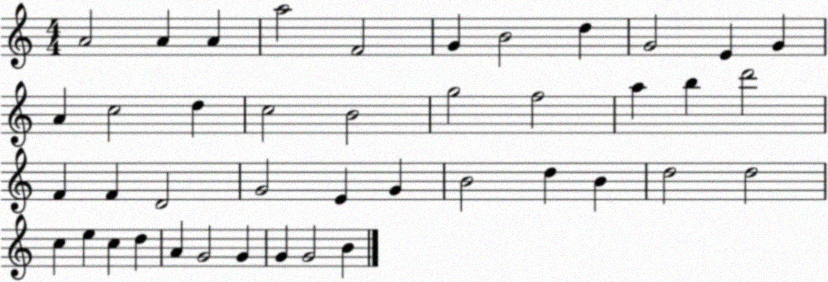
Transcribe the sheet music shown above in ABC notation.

X:1
T:
M:4/4
L:1/8
K:C
A4 A2 A2 | a4 F4 | G2 B4 d2 | G4 E2 G2 |
A2 c4 d2 | c4 B4 | g4 f4 | a2 b2 d'4 |
F2 F2 D4 | G4 E2 G2 | B4 d2 B2 | d4 d4 |
c2 e2 c2 d2 | A2 G4 G2 | G2 G4 B2 |]